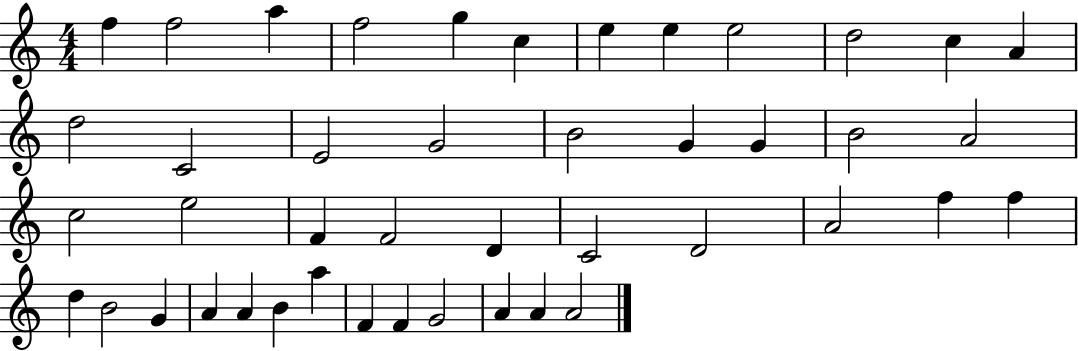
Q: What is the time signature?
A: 4/4